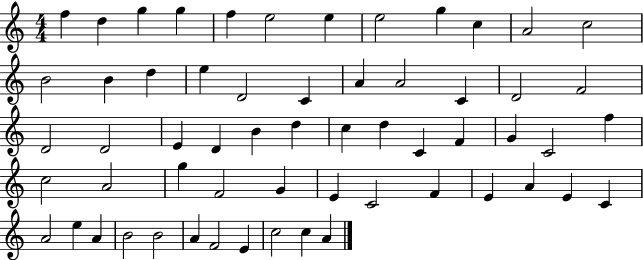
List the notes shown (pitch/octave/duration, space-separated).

F5/q D5/q G5/q G5/q F5/q E5/h E5/q E5/h G5/q C5/q A4/h C5/h B4/h B4/q D5/q E5/q D4/h C4/q A4/q A4/h C4/q D4/h F4/h D4/h D4/h E4/q D4/q B4/q D5/q C5/q D5/q C4/q F4/q G4/q C4/h F5/q C5/h A4/h G5/q F4/h G4/q E4/q C4/h F4/q E4/q A4/q E4/q C4/q A4/h E5/q A4/q B4/h B4/h A4/q F4/h E4/q C5/h C5/q A4/q